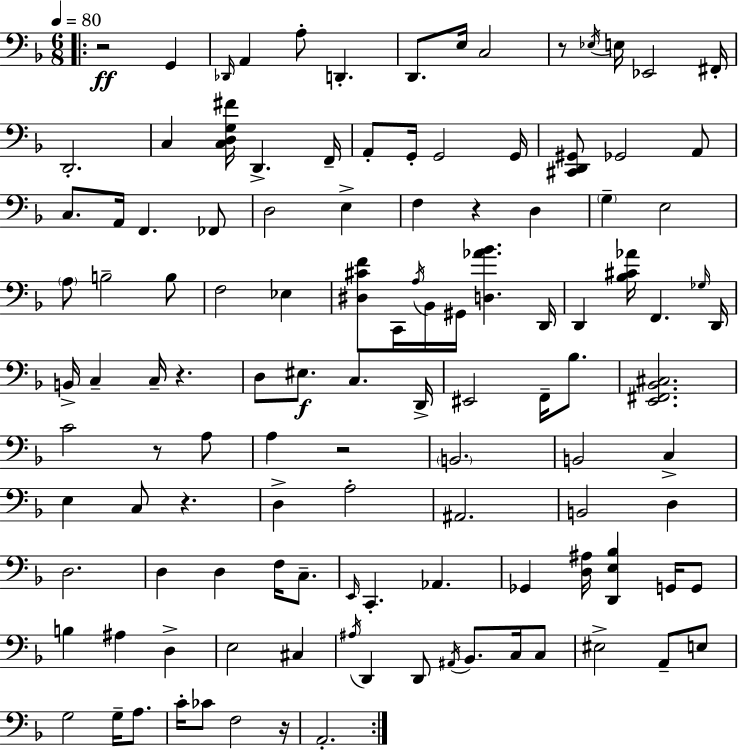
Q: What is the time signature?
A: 6/8